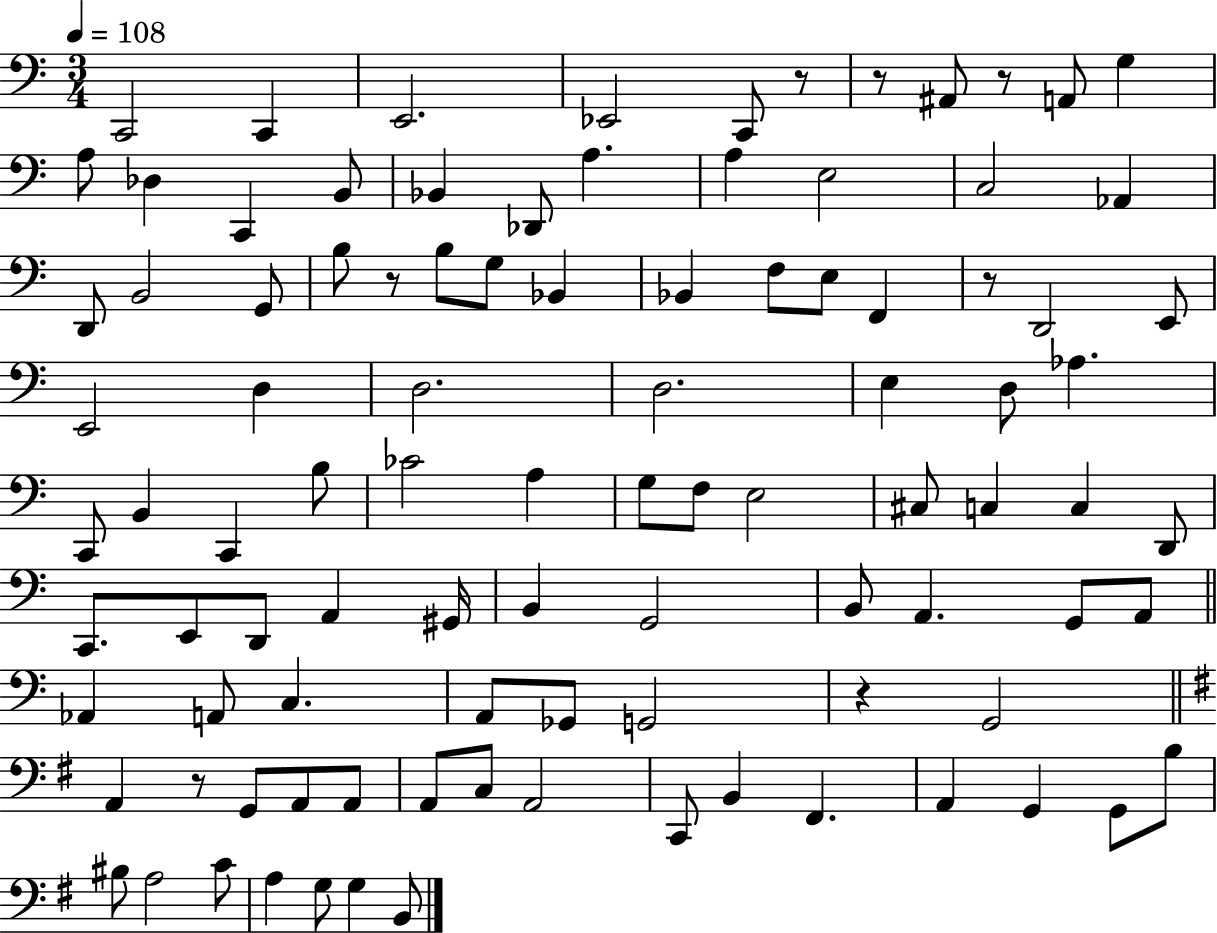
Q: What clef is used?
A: bass